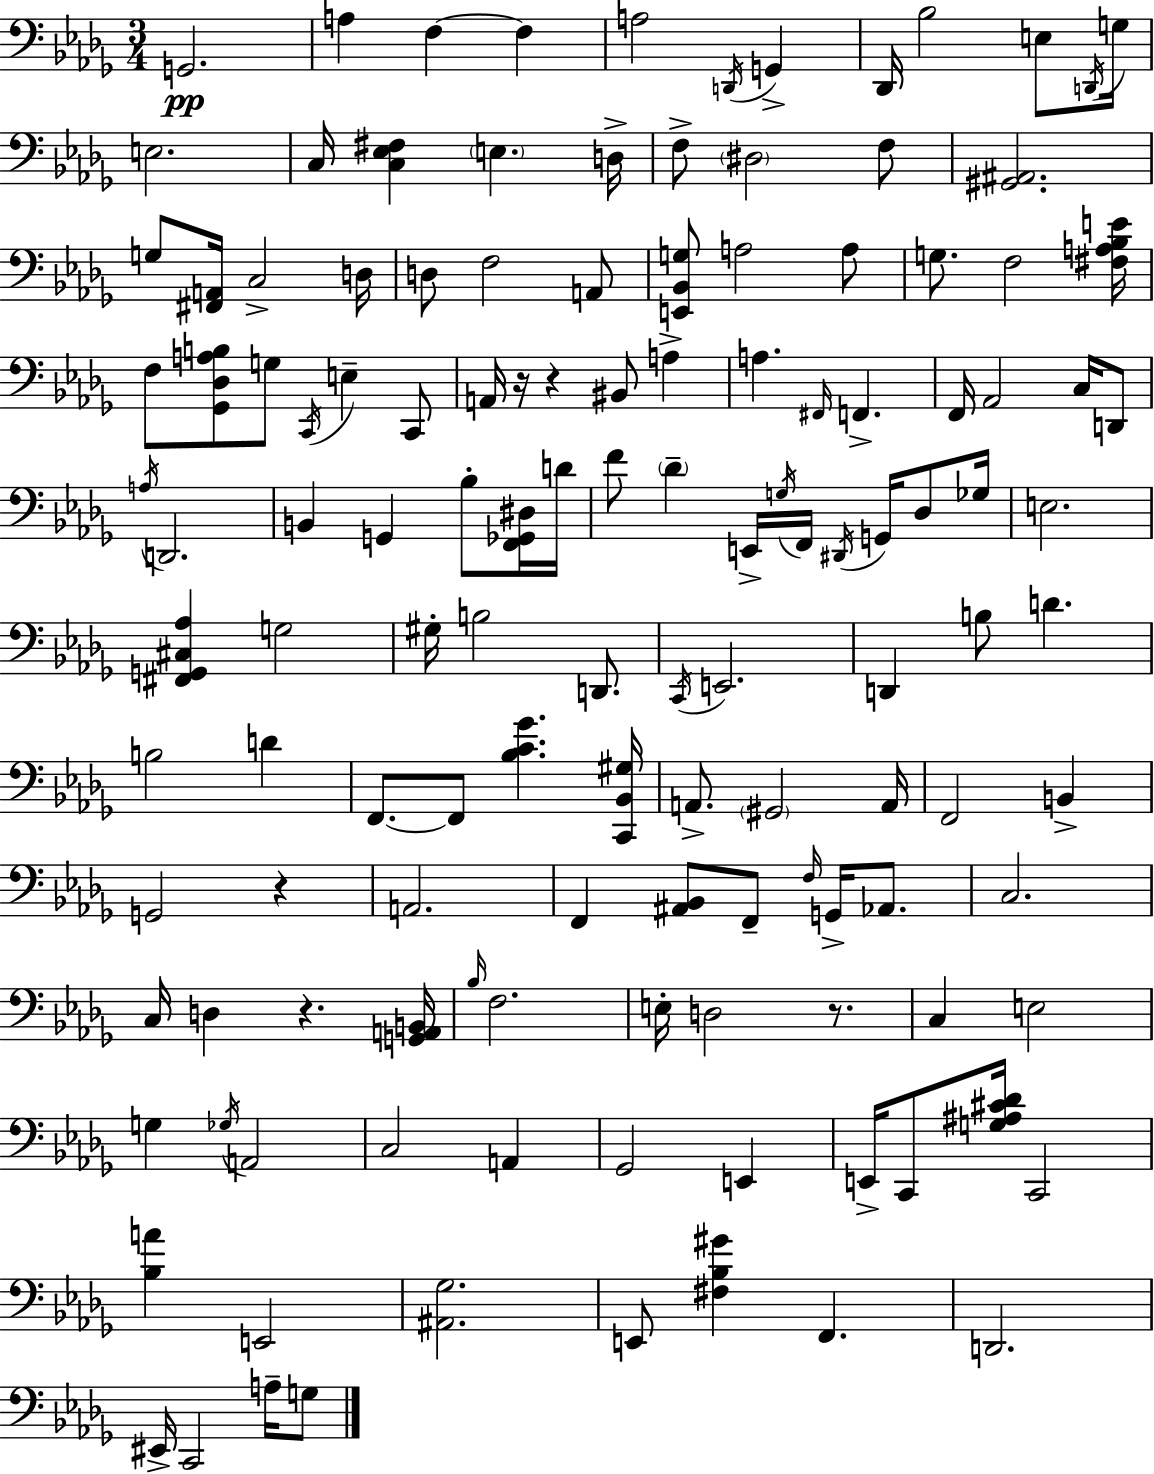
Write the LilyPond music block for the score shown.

{
  \clef bass
  \numericTimeSignature
  \time 3/4
  \key bes \minor
  g,2.\pp | a4 f4~ f4 | a2 \acciaccatura { d,16 } g,4-> | des,16 bes2 e8 \acciaccatura { d,16 } g16 | \break e2. | c16 <c ees fis>4 \parenthesize e4. d16-> | f8-> \parenthesize dis2 f8 | <gis, ais,>2. | \break g8 <fis, a,>16 c2-> d16 | d8 f2 a,8 | <e, bes, g>8 a2 a8 | g8. f2 <fis a bes e'>16 | \break f8 <ges, des a b>8 g8 \acciaccatura { c,16 } e4-- c,8 | a,16 r16 r4 bis,8 a4-> | a4. \grace { fis,16 } f,4.-> | f,16 aes,2 c16 d,8 | \break \acciaccatura { a16 } d,2. | b,4 g,4 bes8-. <f, ges, dis>16 d'16 | f'8 \parenthesize des'4-- e,16-> \acciaccatura { g16 } f,16 \acciaccatura { dis,16 } g,16 des8 ges16 | e2. | \break <fis, g, cis aes>4 g2 | gis16-. b2 d,8. | \acciaccatura { c,16 } e,2. | d,4 b8 d'4. | \break b2 d'4 | f,8.~ f,8 <bes c' ges'>4. <c, bes, gis>16 | a,8.-> \parenthesize gis,2 a,16 | f,2 b,4-> | \break g,2 r4 | a,2. | f,4 <ais, bes,>8 f,8-- \grace { f16 } g,16-> aes,8. | c2. | \break c16 d4 r4. <g, a, b,>16 | \grace { bes16 } f2. | e16-. d2 r8. | c4 e2 | \break g4 \acciaccatura { ges16 } a,2 | c2 a,4 | ges,2 e,4 | e,16-> c,8 <g ais cis' des'>16 c,2 | \break <bes a'>4 e,2 | <ais, ges>2. | e,8 <fis bes gis'>4 f,4. | d,2. | \break eis,16-> c,2 a16-- g8 | \bar "|."
}